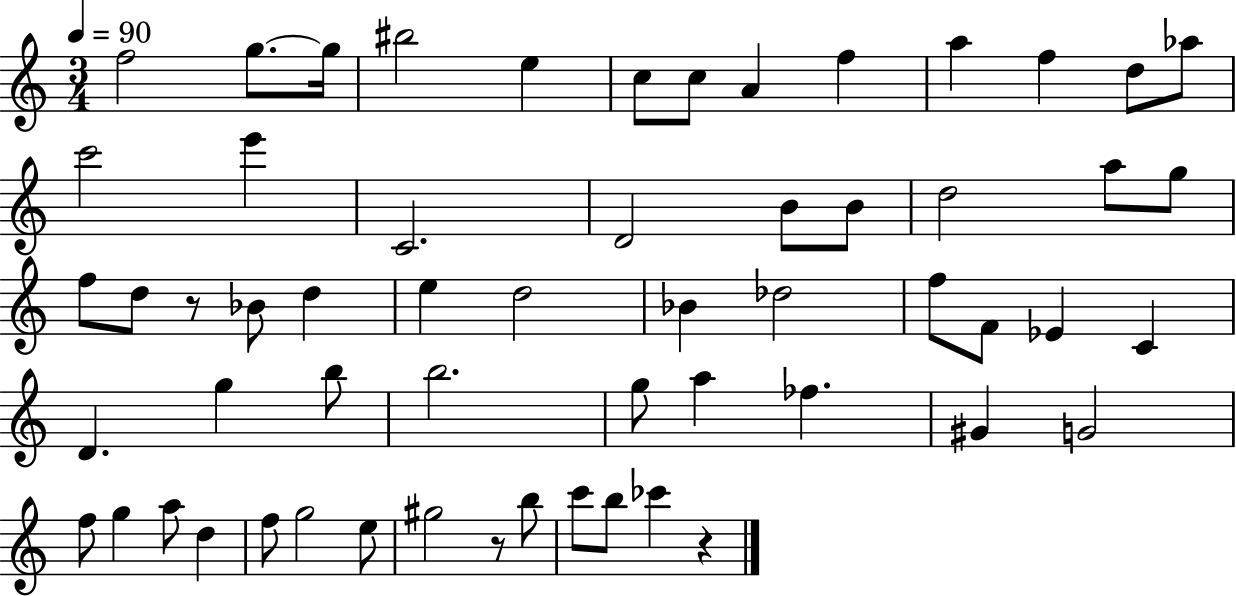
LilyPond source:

{
  \clef treble
  \numericTimeSignature
  \time 3/4
  \key c \major
  \tempo 4 = 90
  f''2 g''8.~ g''16 | bis''2 e''4 | c''8 c''8 a'4 f''4 | a''4 f''4 d''8 aes''8 | \break c'''2 e'''4 | c'2. | d'2 b'8 b'8 | d''2 a''8 g''8 | \break f''8 d''8 r8 bes'8 d''4 | e''4 d''2 | bes'4 des''2 | f''8 f'8 ees'4 c'4 | \break d'4. g''4 b''8 | b''2. | g''8 a''4 fes''4. | gis'4 g'2 | \break f''8 g''4 a''8 d''4 | f''8 g''2 e''8 | gis''2 r8 b''8 | c'''8 b''8 ces'''4 r4 | \break \bar "|."
}